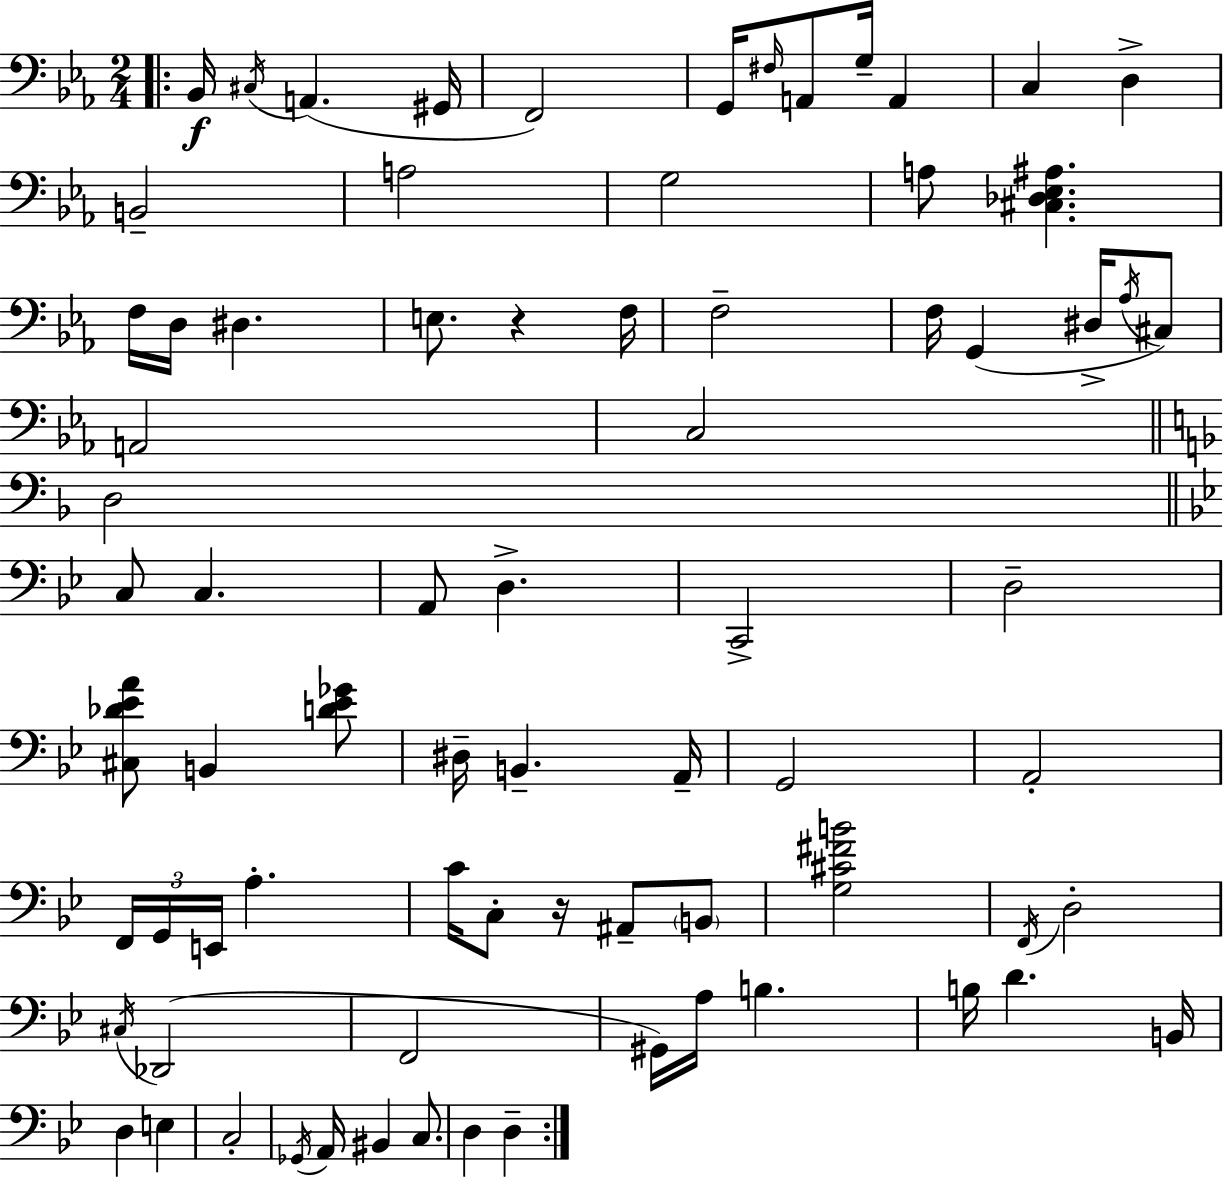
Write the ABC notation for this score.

X:1
T:
M:2/4
L:1/8
K:Eb clef=bass
|: !f!B,,/2 {/^C,/2} (=A,,3 ^G,,/2 | F,,4) | G,,/2 {^F,/2} =A,, !tenuto!G,/2 =A,,2 | C,2 !accent!D,2 |
!tenuto!=B,,4 | =A,4 | G,4 | =A, [^C,_D,E,^A,]3 |
F,/2 D,/2 ^D,3 | =E,3/2 z2 F,/2 | !tenuto!F,4 | F,/2 (G,,2 !accent!^D,/2 {/A,/2} ^C,) |
=A,,4 | C,4 ||
K:F clef=bass
D,4 ||
K:Gm clef=bass
C, C,3 | A,, !accent!D,3 | !accent!C,,4 | !tenuto!D,4 |
[^C,_DEA] =B,,2 [=DE_G] | !tenuto!^D,/2 !tenuto!=B,,3 !tenuto!A,,/2 | G,,4 | .A,,4 |
(3F,,/2 G,,/2 =E,,/2 .A,3 | C/2 .C, z/2 !tenuto!^A,, =B,, | [G,^C^F=B]4 | {/F,,/2} .D,4 |
{/^C,/2} (_D,,4 | F,,4 | ^G,,/2) A,/2 =B,3 | =B,/2 D3 =B,,/2 |
D,2 =E,2 | .C,4 | {/_G,,/2} A,,/2 ^B,,2 C,3/2 | D,2 !tenuto!D,2 :|